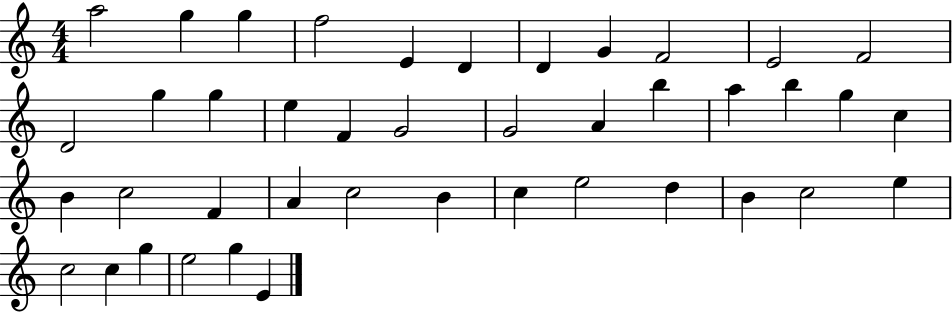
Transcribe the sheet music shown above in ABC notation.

X:1
T:
M:4/4
L:1/8
K:C
a4 g2 g2 | f4 E2 D2 | D2 G2 F4 | E4 F4 |
D4 g2 g2 | e2 F2 G4 | G4 A2 b2 | a2 b2 g2 c2 |
B2 c4 F2 | A2 c4 B2 | c2 e4 d2 | B2 c4 e2 |
c4 c2 g2 | e4 g2 E2 |]